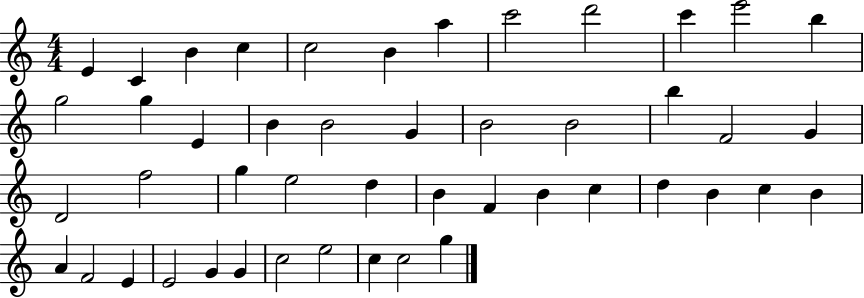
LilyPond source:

{
  \clef treble
  \numericTimeSignature
  \time 4/4
  \key c \major
  e'4 c'4 b'4 c''4 | c''2 b'4 a''4 | c'''2 d'''2 | c'''4 e'''2 b''4 | \break g''2 g''4 e'4 | b'4 b'2 g'4 | b'2 b'2 | b''4 f'2 g'4 | \break d'2 f''2 | g''4 e''2 d''4 | b'4 f'4 b'4 c''4 | d''4 b'4 c''4 b'4 | \break a'4 f'2 e'4 | e'2 g'4 g'4 | c''2 e''2 | c''4 c''2 g''4 | \break \bar "|."
}